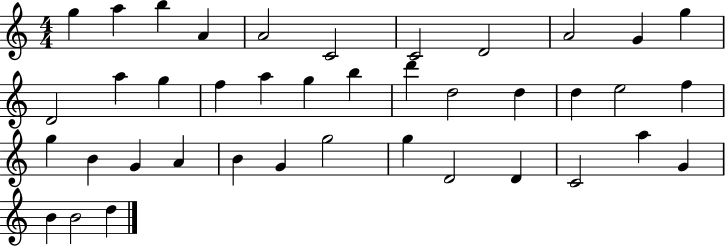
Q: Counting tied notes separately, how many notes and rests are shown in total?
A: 40